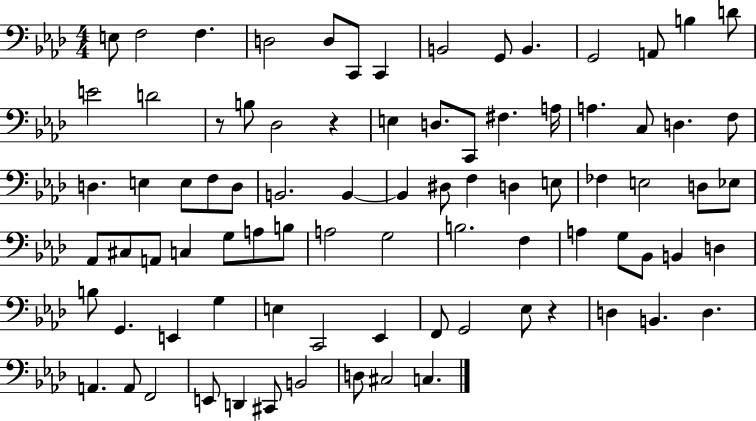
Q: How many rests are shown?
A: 3